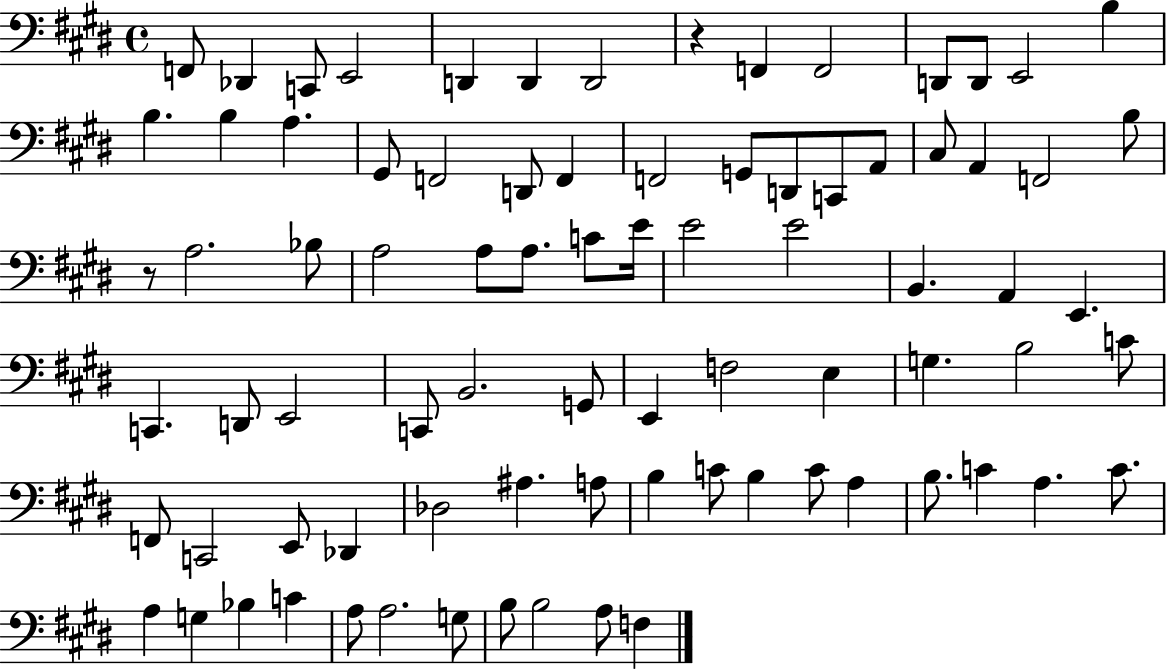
X:1
T:
M:C
L:1/8
K:E clef=bass
=F,, _D,,2 =C,, E,,4 | =D,,2 =D,,2 =D,,4 | z2 =F,,2 =F,,4 | =D,, =D,, E,,4 B,2 |
B,3 B,2 A,3 | G,, =F,,4 =D,, =F,,2 | =F,,4 =G,, =D,, =C,, A,, | C, A,,2 =F,,4 B, |
z A,6 _B, | A,4 A, A,3/2 =C E/2 | E4 E4 | B,,3 A,,2 E,,3 |
=C,,3 =D,, E,,4 | =C,, B,,6 =G,, | E,,2 =F,4 E,2 | =G,3 B,4 =C |
=F,, =C,,4 E,, _D,,2 | _D,4 ^A,3 =A, | B,2 =C B,2 =C A,2 | B,3/2 =C2 A,3 =C3/2 |
A,2 =G,2 _B,2 =C2 | A, A,6 =G, | B, B,4 A, =F,2 |]